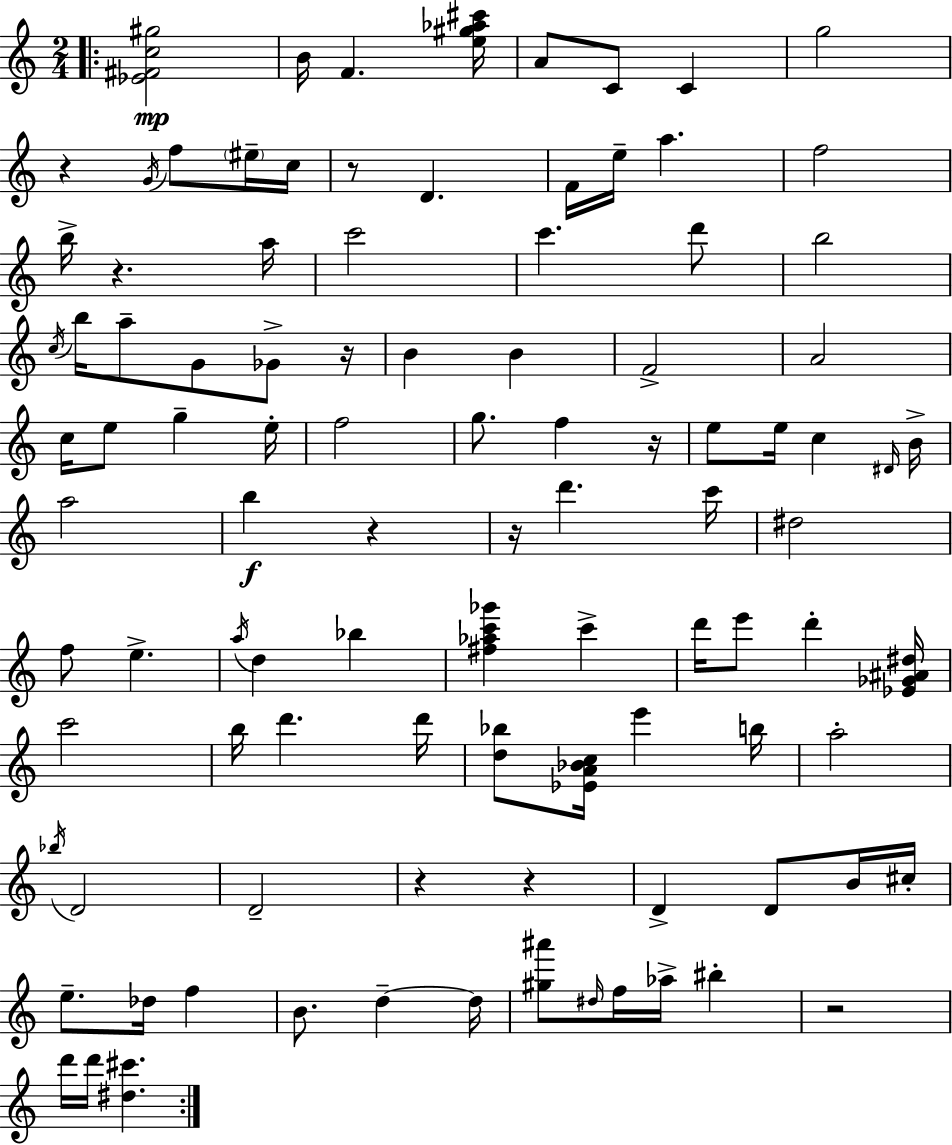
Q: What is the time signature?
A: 2/4